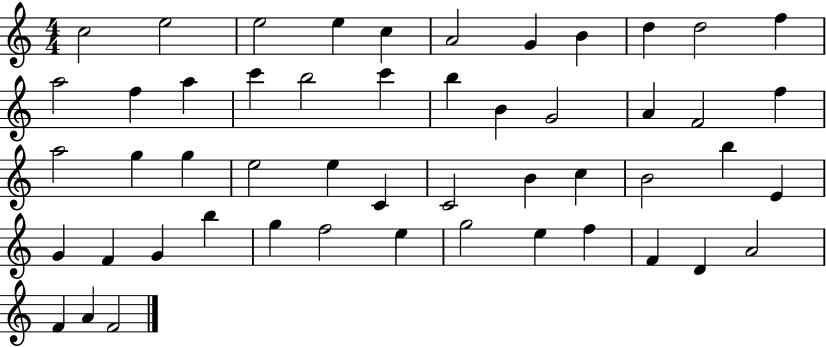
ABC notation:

X:1
T:
M:4/4
L:1/8
K:C
c4 e4 | e4 e2 c2 | A4 G2 B2 | d2 d4 f2 |
a4 f2 a2 | c'2 b4 c'2 | b2 B2 G4 | A2 F4 f2 |
a4 g2 g2 | e4 e2 C2 | C4 B2 c2 | B4 b2 E2 |
G2 F2 G2 b2 | g2 f4 e2 | g4 e2 f2 | F2 D2 A4 |
F2 A2 F4 |]